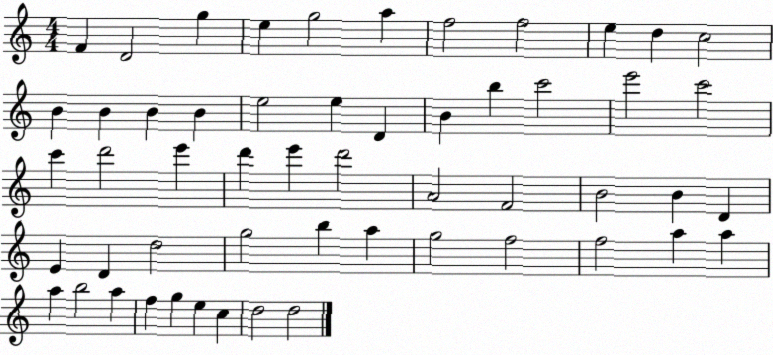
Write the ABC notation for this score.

X:1
T:
M:4/4
L:1/8
K:C
F2 D4 g2 | e2 g4 a2 | f4 f4 | e2 d2 c4 |
B2 B2 B2 B2 | e4 e2 D2 | B2 b2 c'4 | e'4 c'4 |
c'2 d'4 e'2 | d'2 e'2 d'4 | A4 F4 | B4 B2 D2 |
E2 D2 d4 | g4 b2 a2 | g4 f4 | f4 a2 a2 |
a2 b4 a2 | f2 g2 e2 c2 | d4 d4 |]